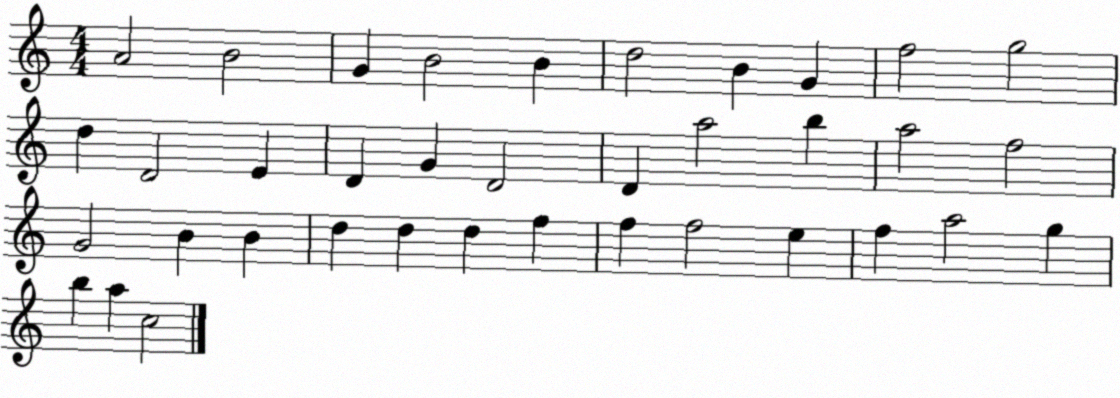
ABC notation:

X:1
T:
M:4/4
L:1/8
K:C
A4 B4 | G2 B4 B2 | d4 B2 G2 | f4 g4 |
d2 D4 E2 | D2 G2 D4 | D2 a4 b2 | a4 f4 |
G4 B2 B2 | d2 d2 d2 f2 | f2 f4 e2 | f2 a4 g2 |
b2 a2 c4 |]